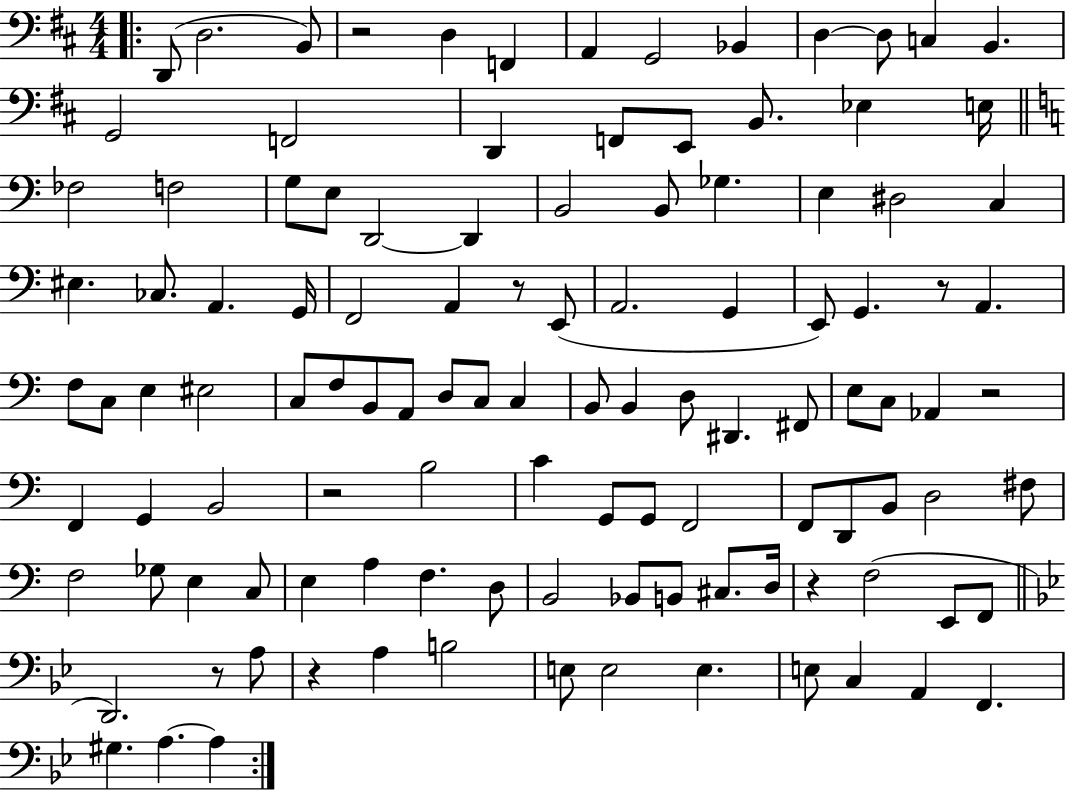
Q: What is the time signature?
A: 4/4